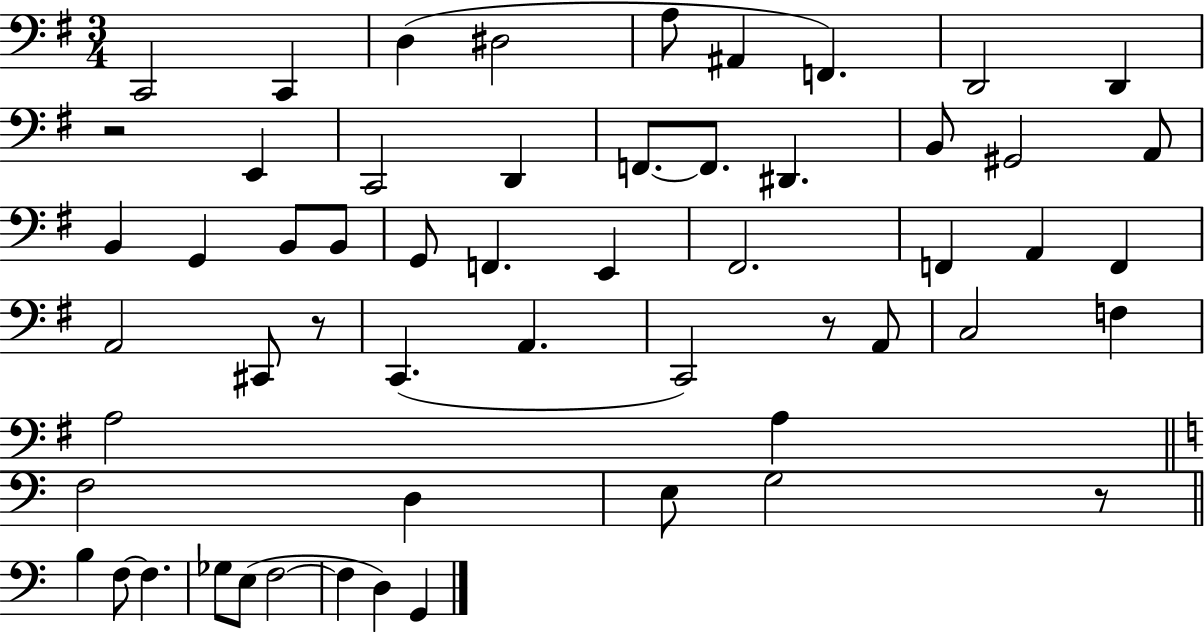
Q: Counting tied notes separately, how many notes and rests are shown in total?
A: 56